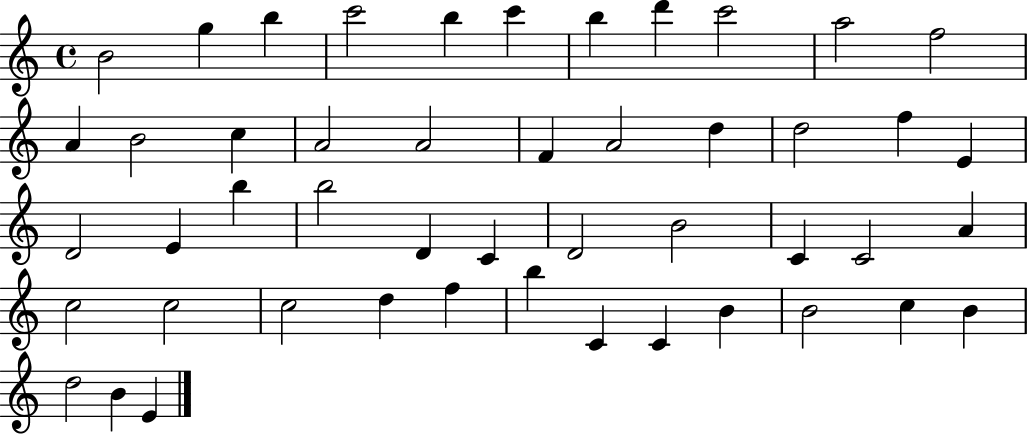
{
  \clef treble
  \time 4/4
  \defaultTimeSignature
  \key c \major
  b'2 g''4 b''4 | c'''2 b''4 c'''4 | b''4 d'''4 c'''2 | a''2 f''2 | \break a'4 b'2 c''4 | a'2 a'2 | f'4 a'2 d''4 | d''2 f''4 e'4 | \break d'2 e'4 b''4 | b''2 d'4 c'4 | d'2 b'2 | c'4 c'2 a'4 | \break c''2 c''2 | c''2 d''4 f''4 | b''4 c'4 c'4 b'4 | b'2 c''4 b'4 | \break d''2 b'4 e'4 | \bar "|."
}